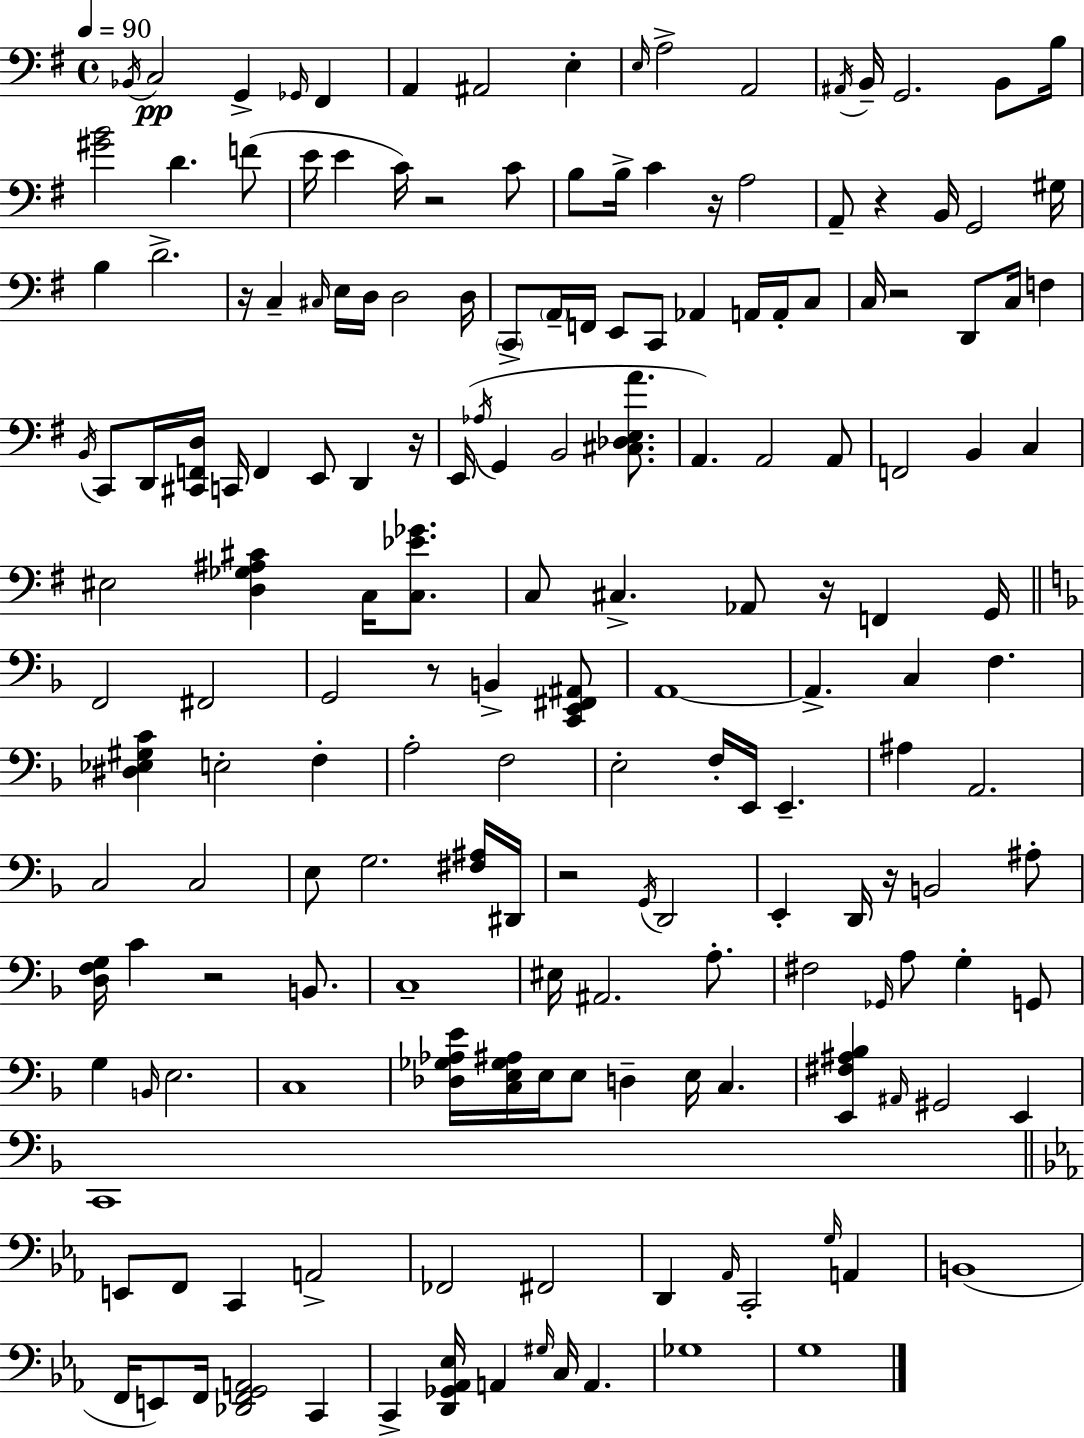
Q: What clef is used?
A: bass